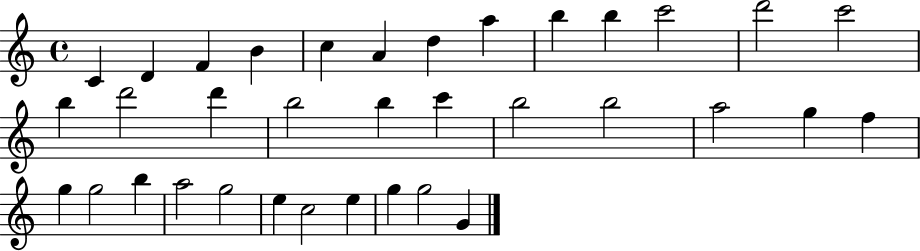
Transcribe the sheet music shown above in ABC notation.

X:1
T:
M:C
L:1/8
K:C
C2 D2 F2 B2 | c2 A2 d2 a2 | b2 b2 c'4 | d'4 c'4 |
b2 d'4 d'2 | b4 b2 c'2 | b4 b4 | a4 g2 f2 |
g2 g4 b2 | a4 g4 | e2 c4 e2 | g2 g4 G2 |]